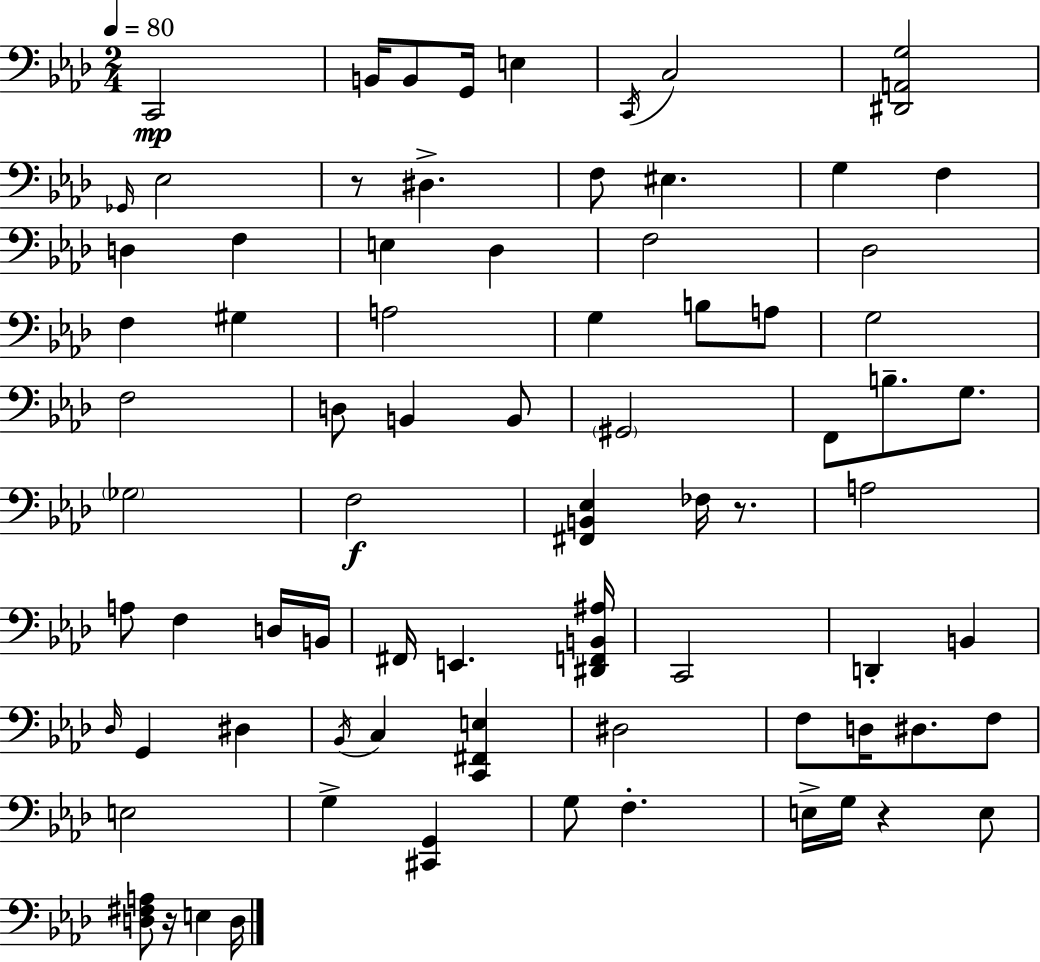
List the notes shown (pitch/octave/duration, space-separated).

C2/h B2/s B2/e G2/s E3/q {C2/s} C3/h [D#2,A2,G3]/h {Gb2/s} Eb3/h R/e D#3/q. F3/e E#3/q. G3/q F3/q D3/q F3/q E3/q Db3/q F3/h Db3/h F3/q G#3/q A3/h G3/q B3/e A3/e G3/h F3/h D3/e B2/q B2/e G#2/h F2/e B3/e. G3/e. Gb3/h F3/h [F#2,B2,Eb3]/q Fb3/s R/e. A3/h A3/e F3/q D3/s B2/s F#2/s E2/q. [D#2,F2,B2,A#3]/s C2/h D2/q B2/q {Db3/s} G2/q D#3/q {Bb2/s} C3/q [C2,F#2,E3]/q D#3/h F3/e D3/s D#3/e. F3/e E3/h G3/q [C#2,G2]/q G3/e F3/q. E3/s G3/s R/q E3/e [D3,F#3,A3]/e R/s E3/q D3/s